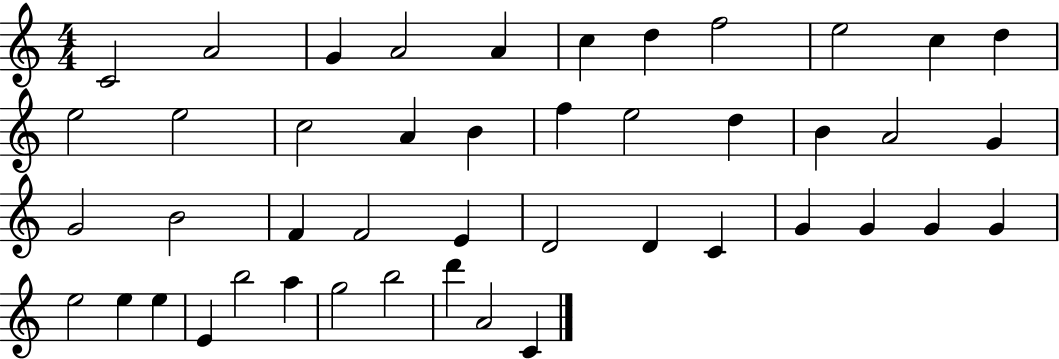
{
  \clef treble
  \numericTimeSignature
  \time 4/4
  \key c \major
  c'2 a'2 | g'4 a'2 a'4 | c''4 d''4 f''2 | e''2 c''4 d''4 | \break e''2 e''2 | c''2 a'4 b'4 | f''4 e''2 d''4 | b'4 a'2 g'4 | \break g'2 b'2 | f'4 f'2 e'4 | d'2 d'4 c'4 | g'4 g'4 g'4 g'4 | \break e''2 e''4 e''4 | e'4 b''2 a''4 | g''2 b''2 | d'''4 a'2 c'4 | \break \bar "|."
}